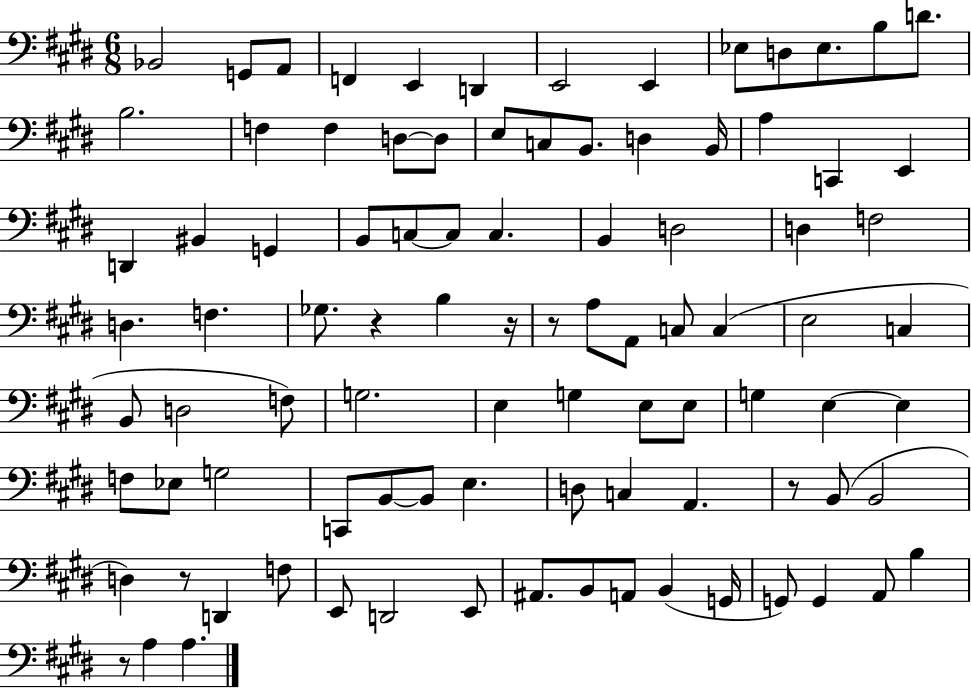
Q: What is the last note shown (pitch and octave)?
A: A3